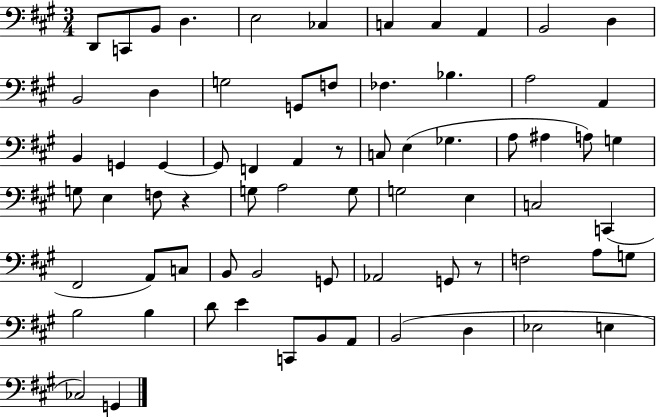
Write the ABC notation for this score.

X:1
T:
M:3/4
L:1/8
K:A clef=bass
D,, =C,, B,, D,3 | E,4 _C,2 | =C,2 =C,2 A,,2 | B,,4 D,2 |
B,,4 D,2 | =G,4 =G,, =F, | _F,3 _B,3 | A,4 A,,2 |
B,,2 =G,,2 =G,,2- | =G,, =F,,2 A,,2 z | =C, (E,2 _G,3 | A, ^A,2 =A,) =G,2 |
=G, E,2 =F, z2 | =G, A,4 =G, | =G,4 E,2 | =C,4 (=C,,2 |
F,,4 A,,) =C, | B,, B,,4 =G,, | _A,,4 =G,, z | =F,4 A, =G, |
B,4 B,2 | D E2 =C,, B,, A,, | (B,,4 D,2 | _E,4 =E,2 |
_C,4) =G,,2 |]